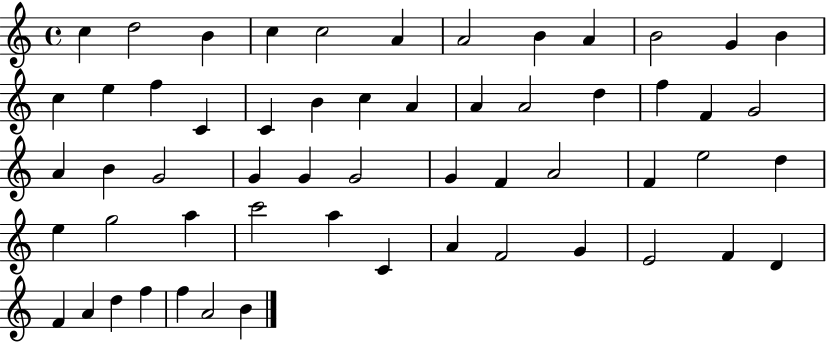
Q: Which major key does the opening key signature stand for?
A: C major